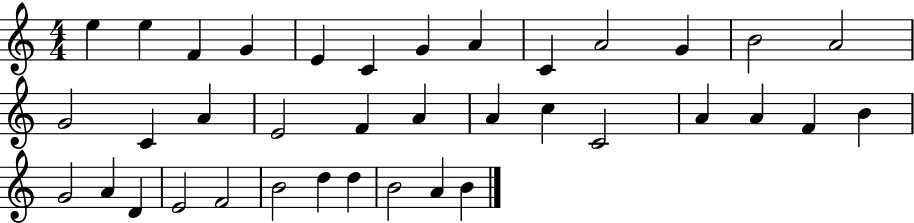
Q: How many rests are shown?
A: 0